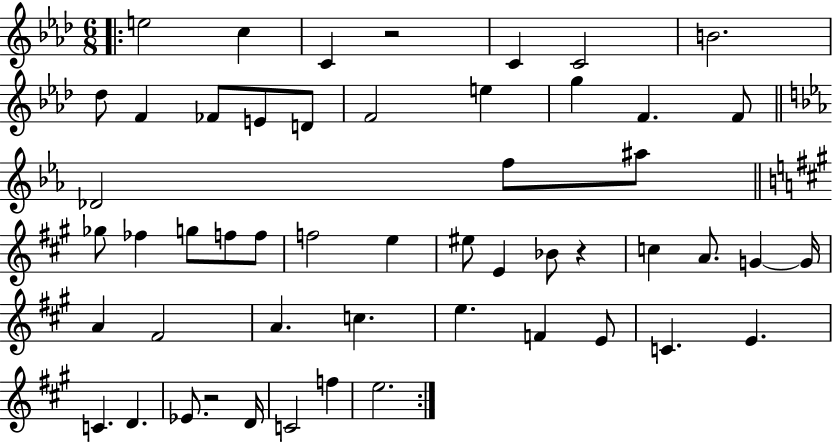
{
  \clef treble
  \numericTimeSignature
  \time 6/8
  \key aes \major
  \repeat volta 2 { \bar ".|:" e''2 c''4 | c'4 r2 | c'4 c'2 | b'2. | \break des''8 f'4 fes'8 e'8 d'8 | f'2 e''4 | g''4 f'4. f'8 | \bar "||" \break \key ees \major des'2 f''8 ais''8 | \bar "||" \break \key a \major ges''8 fes''4 g''8 f''8 f''8 | f''2 e''4 | eis''8 e'4 bes'8 r4 | c''4 a'8. g'4~ g'16 | \break a'4 fis'2 | a'4. c''4. | e''4. f'4 e'8 | c'4. e'4. | \break c'4. d'4. | ees'8. r2 d'16 | c'2 f''4 | e''2. | \break }
}